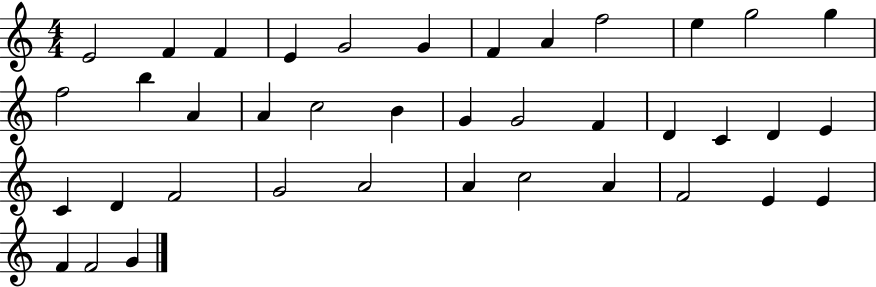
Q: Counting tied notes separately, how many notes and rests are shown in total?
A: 39